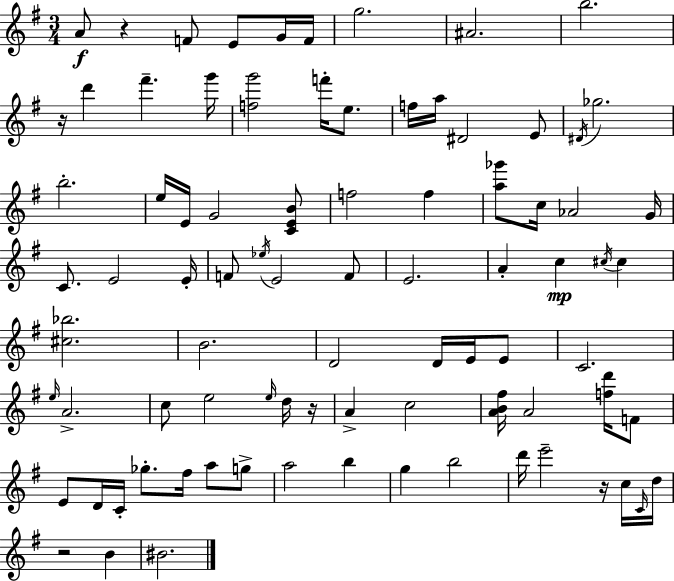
{
  \clef treble
  \numericTimeSignature
  \time 3/4
  \key e \minor
  a'8\f r4 f'8 e'8 g'16 f'16 | g''2. | ais'2. | b''2. | \break r16 d'''4 fis'''4.-- g'''16 | <f'' g'''>2 f'''16-. e''8. | f''16 a''16 dis'2 e'8 | \acciaccatura { dis'16 } ges''2. | \break b''2.-. | e''16 e'16 g'2 <c' e' b'>8 | f''2 f''4 | <a'' ges'''>8 c''16 aes'2 g'16 | \break c'8. e'2 e'16-. | f'8 \acciaccatura { ees''16 } e'2 f'8 | e'2. | a'4-. c''4\mp \acciaccatura { cis''16 } cis''4 | \break <cis'' bes''>2. | b'2. | d'2 d'16 e'16 e'8 | c'2. | \break \grace { e''16 } a'2.-> | c''8 e''2 \grace { e''16 } d''16 r16 | a'4-> c''2 | <a' b' fis''>16 a'2 <f'' d'''>16 f'8 | \break e'8 d'16 c'16-. ges''8.-. fis''16 a''8 g''8-> | a''2 b''4 | g''4 b''2 | d'''16 e'''2-- r16 c''16 \grace { c'16 } d''16 | \break r2 b'4 | bis'2. | \bar "|."
}